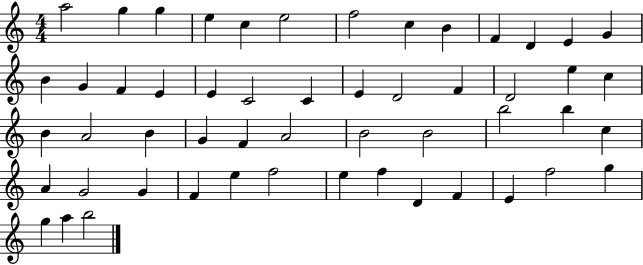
X:1
T:
M:4/4
L:1/8
K:C
a4 g2 g2 | e2 c2 e4 | f4 c2 B2 | F2 D2 E2 G2 |
B2 G2 F2 E2 | E2 C4 C2 | E2 D4 F2 | D4 e2 c2 |
B2 A4 B2 | G2 F2 A4 | B4 B4 | b4 b2 c2 |
A2 G4 G2 | F2 e2 f4 | e2 f2 D2 F2 | E2 f4 g2 |
g2 a2 b4 |]